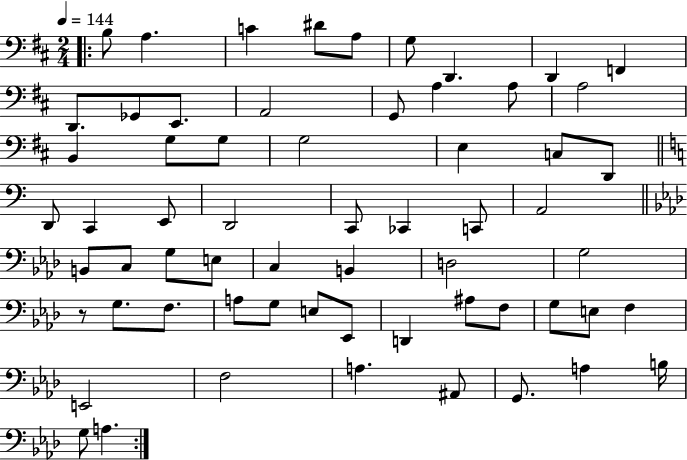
{
  \clef bass
  \numericTimeSignature
  \time 2/4
  \key d \major
  \tempo 4 = 144
  \repeat volta 2 { \bar ".|:" b8 a4. | c'4 dis'8 a8 | g8 d,4. | d,4 f,4 | \break d,8. ges,8 e,8. | a,2 | g,8 a4 a8 | a2 | \break b,4 g8 g8 | g2 | e4 c8 d,8 | \bar "||" \break \key a \minor d,8 c,4 e,8 | d,2 | c,8 ces,4 c,8 | a,2 | \break \bar "||" \break \key aes \major b,8 c8 g8 e8 | c4 b,4 | d2 | g2 | \break r8 g8. f8. | a8 g8 e8 ees,8 | d,4 ais8 f8 | g8 e8 f4 | \break e,2 | f2 | a4. ais,8 | g,8. a4 b16 | \break g8 a4. | }
}